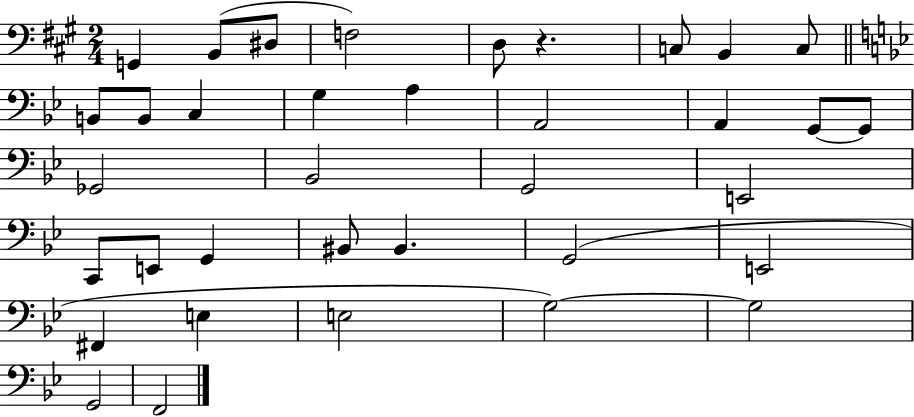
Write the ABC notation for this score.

X:1
T:
M:2/4
L:1/8
K:A clef=bass
=G,,2 (B,, ^D, | =F,4) | D, z3 | =C, B,,2 =C, ||
K:Bb clef=bass
=B,, =B,, C,2 | G,2 A,2 | A,,4 | A,,2 G,,- G,, |
_G,,4 | B,,4 | G,,4 | =E,,4 |
C,, =E,, G,,2 | ^B,, ^B,,3 | (G,,4 | =E,,4 |
^F,,2 =E,2 | =E,4 | G,4-) | G,4 |
G,,4 | F,,4 |]